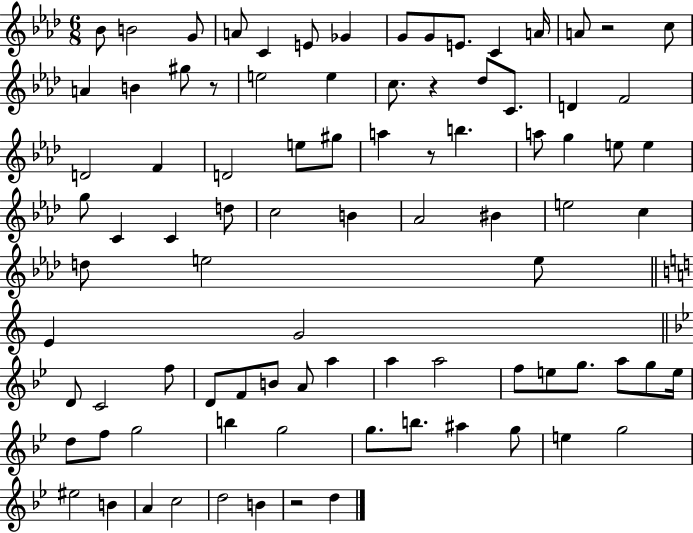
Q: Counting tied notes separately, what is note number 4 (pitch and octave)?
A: A4